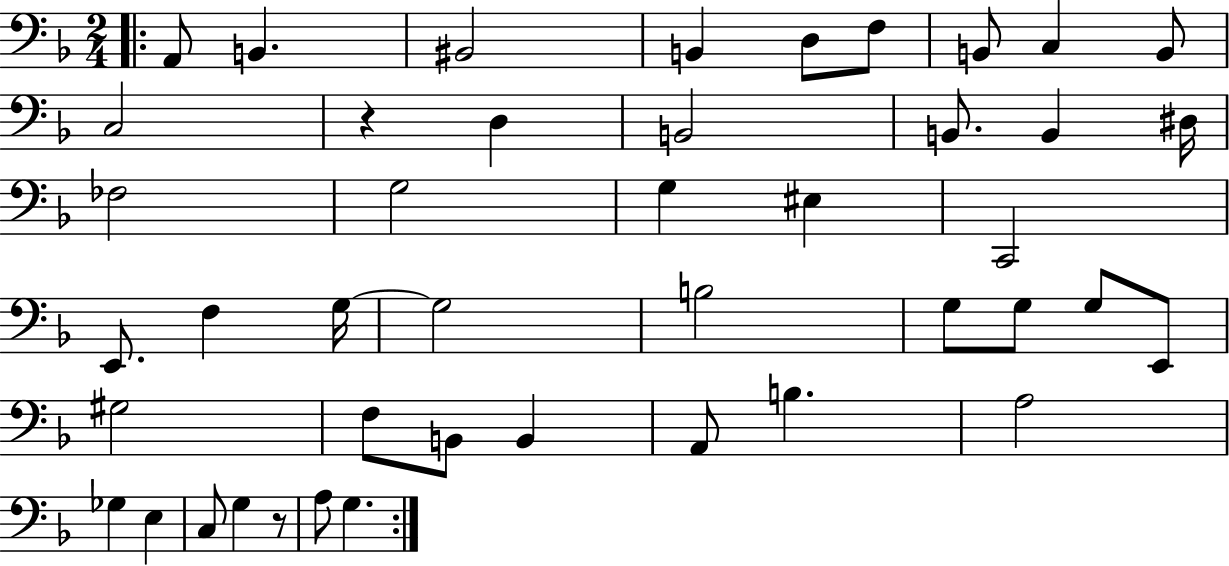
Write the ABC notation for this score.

X:1
T:
M:2/4
L:1/8
K:F clef=bass
|: A,, =B,,3 | ^B,,4 | =B,,2 D, F, | =B,, C,2 =B,, |
C,4 | z2 D,2 | =B,,4 | =B,,3/2 =B,,2 ^D,/2 |
_F,4 | G,4 | G,2 ^E,2 | C,,4 |
E,,3/2 F,2 G,/2- | G,4 | =B,4 | G, G, G, E,, |
^G,4 | F, =B,, =B,,2 | A,, =B,3 | A,4 |
_G,2 E,2 | C, G,2 z | A, G,3 :|